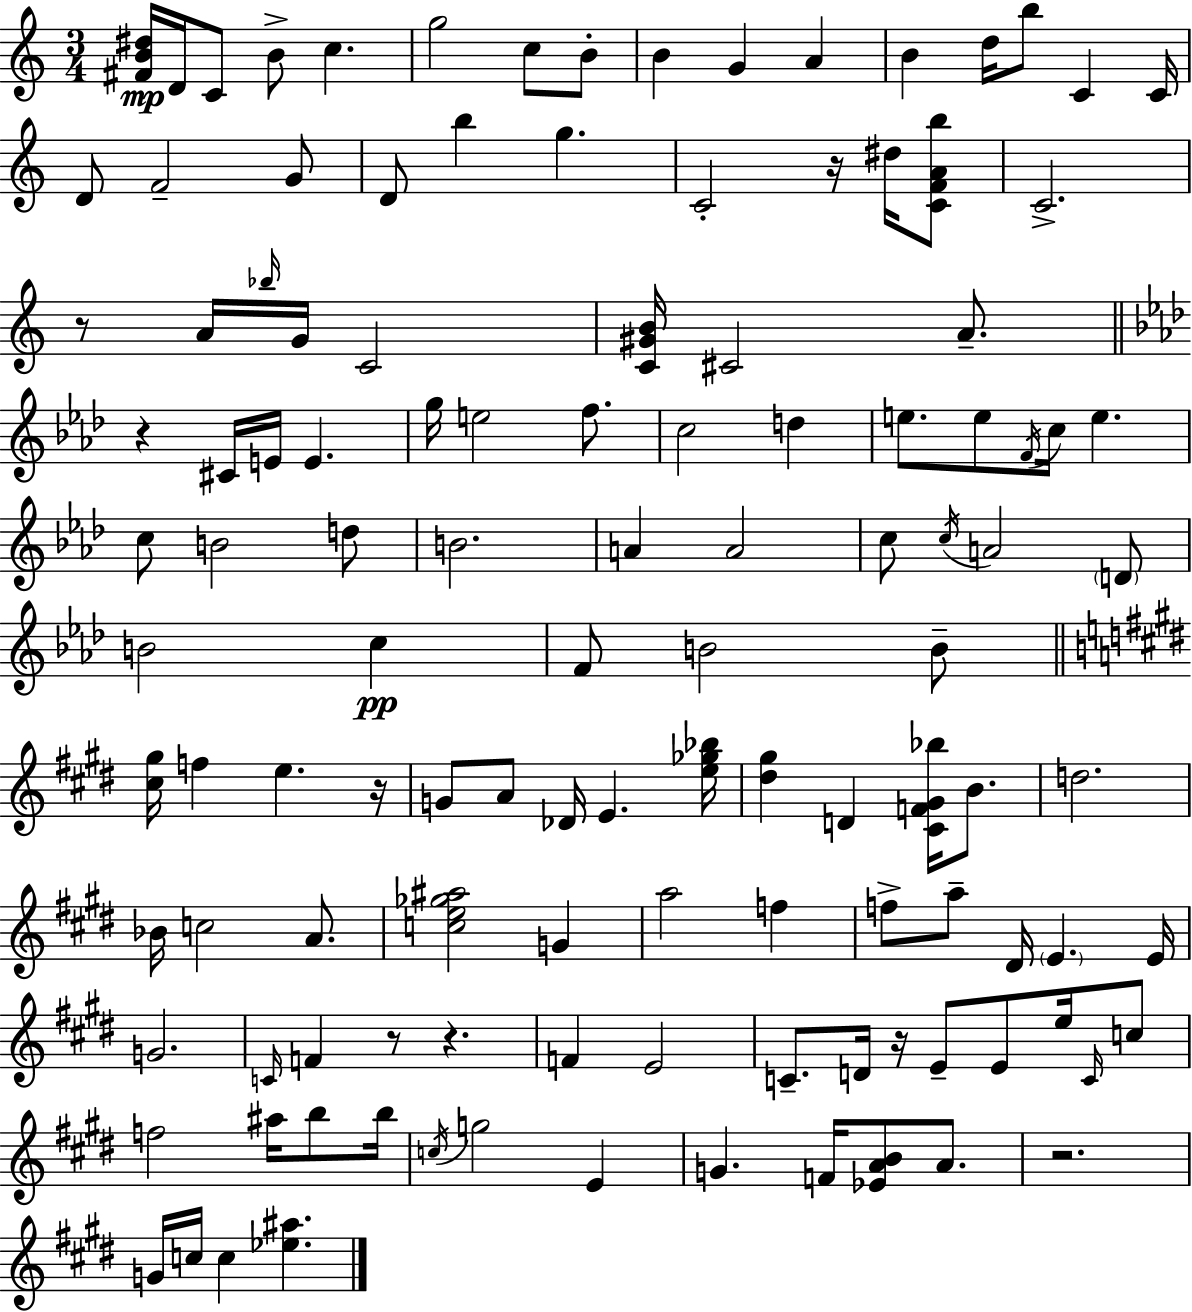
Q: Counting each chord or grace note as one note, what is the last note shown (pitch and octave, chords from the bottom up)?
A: [Eb5,A#5]